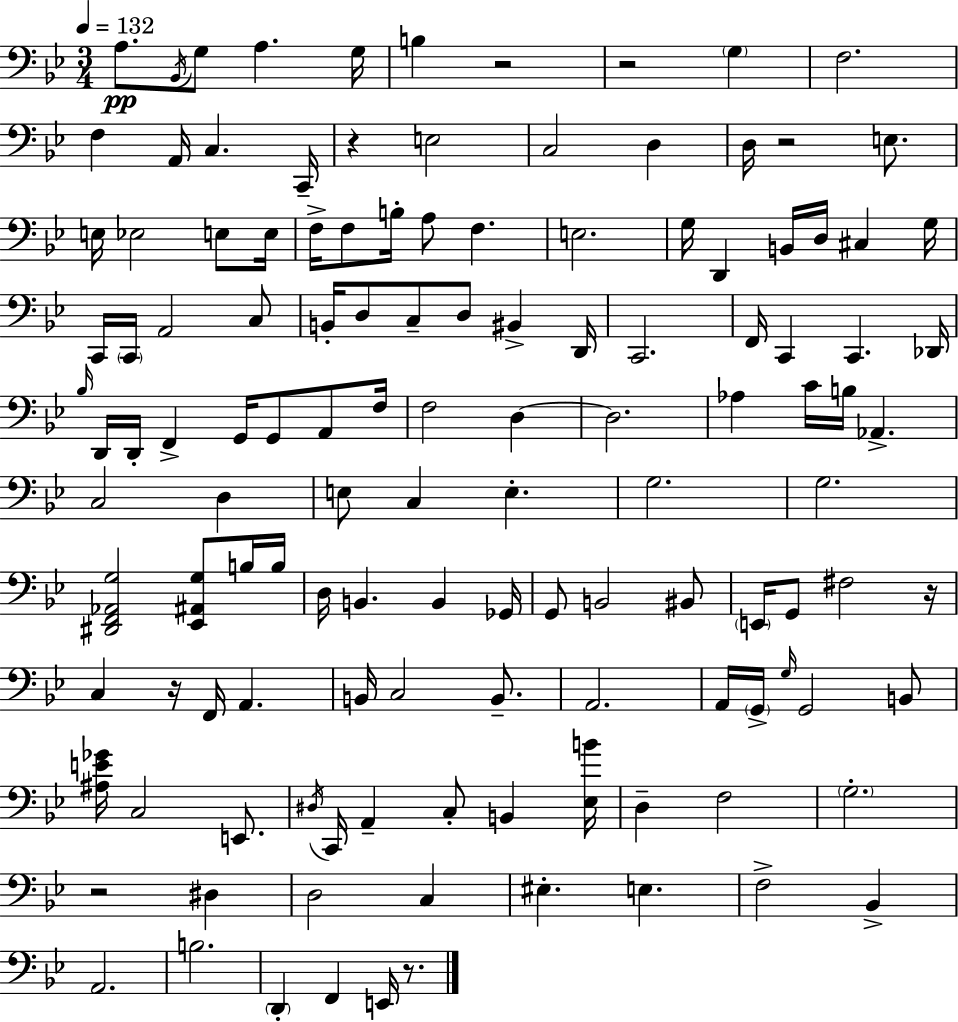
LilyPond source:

{
  \clef bass
  \numericTimeSignature
  \time 3/4
  \key g \minor
  \tempo 4 = 132
  a8.\pp \acciaccatura { bes,16 } g8 a4. g16 | b4 r2 | r2 \parenthesize g4 | f2. | \break f4 a,16 c4. c,16-- | r4 e2 | c2 d4 | d16 r2 e8. | \break e16 ees2 e8 e16 | f16-> f8 b16-. a8 f4. | e2. | g16 d,4 b,16 d16 cis4 g16 | \break c,16 \parenthesize c,16 a,2 c8 | b,16-. d8 c8-- d8 bis,4-> d,16 | c,2. | f,16 c,4 c,4. des,16 | \break \grace { bes16 } d,16 d,16-. f,4-> g,16 g,8 a,8 f16 | f2 d4~ | d2. | aes4 c'16 b16 aes,4.-> | \break c2 d4 | e8 c4 e4.-. | g2. | g2. | \break <dis, f, aes, g>2 <ees, ais, g>8 b16 b16 | d16 b,4. b,4 ges,16 | g,8 b,2 bis,8 | \parenthesize e,16 g,8 fis2 r16 | \break c4 r16 f,16 a,4. | b,16 c2 b,8.-- | a,2. | a,16 \parenthesize g,16-> \grace { g16 } g,2 b,8 | \break <ais e' ges'>16 c2 e,8. | \acciaccatura { dis16 } c,16 a,4-- c8-. b,4 <ees b'>16 | d4-- f2 | \parenthesize g2.-. | \break r2 dis4 | d2 c4 | eis4.-. e4. | f2-> bes,4-> | \break a,2. | b2. | \parenthesize d,4-. f,4 e,16 r8. | \bar "|."
}